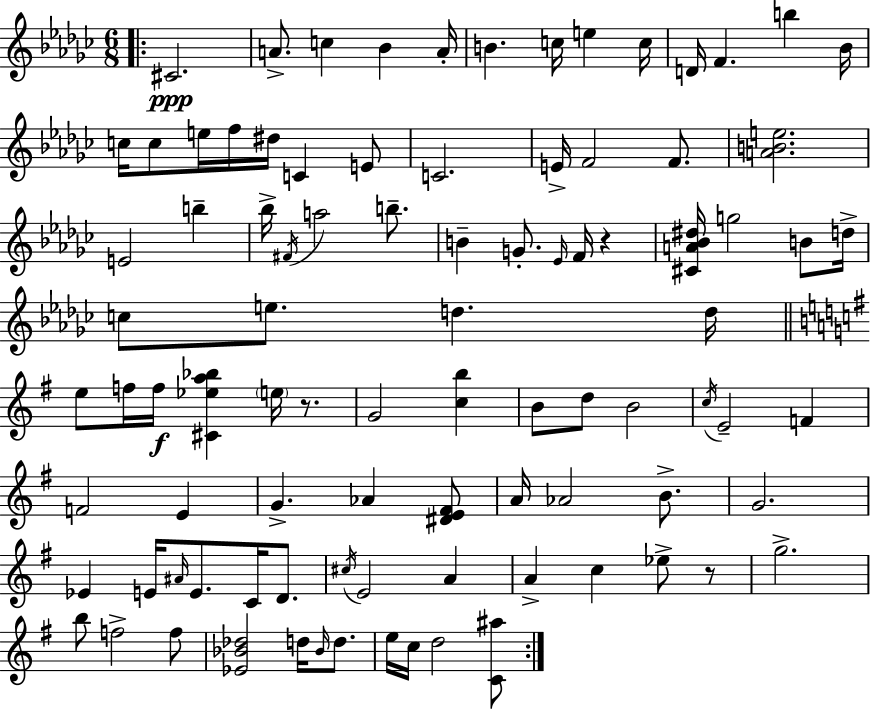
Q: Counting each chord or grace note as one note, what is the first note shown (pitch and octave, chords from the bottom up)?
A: C#4